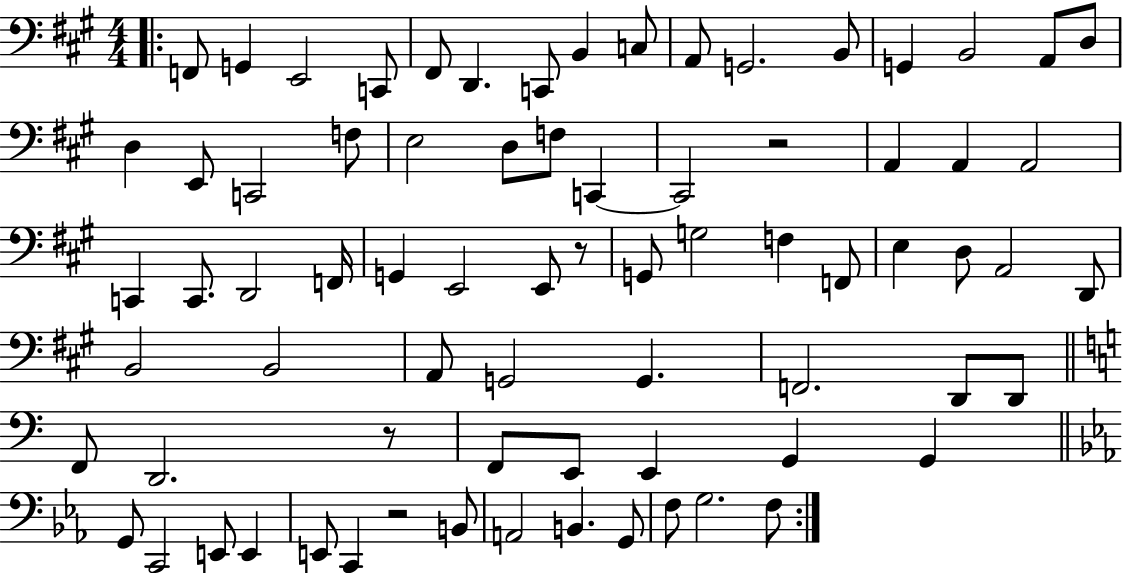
{
  \clef bass
  \numericTimeSignature
  \time 4/4
  \key a \major
  \repeat volta 2 { \bar ".|:" f,8 g,4 e,2 c,8 | fis,8 d,4. c,8 b,4 c8 | a,8 g,2. b,8 | g,4 b,2 a,8 d8 | \break d4 e,8 c,2 f8 | e2 d8 f8 c,4~ | c,2 r2 | a,4 a,4 a,2 | \break c,4 c,8. d,2 f,16 | g,4 e,2 e,8 r8 | g,8 g2 f4 f,8 | e4 d8 a,2 d,8 | \break b,2 b,2 | a,8 g,2 g,4. | f,2. d,8 d,8 | \bar "||" \break \key c \major f,8 d,2. r8 | f,8 e,8 e,4 g,4 g,4 | \bar "||" \break \key c \minor g,8 c,2 e,8 e,4 | e,8 c,4 r2 b,8 | a,2 b,4. g,8 | f8 g2. f8 | \break }
}